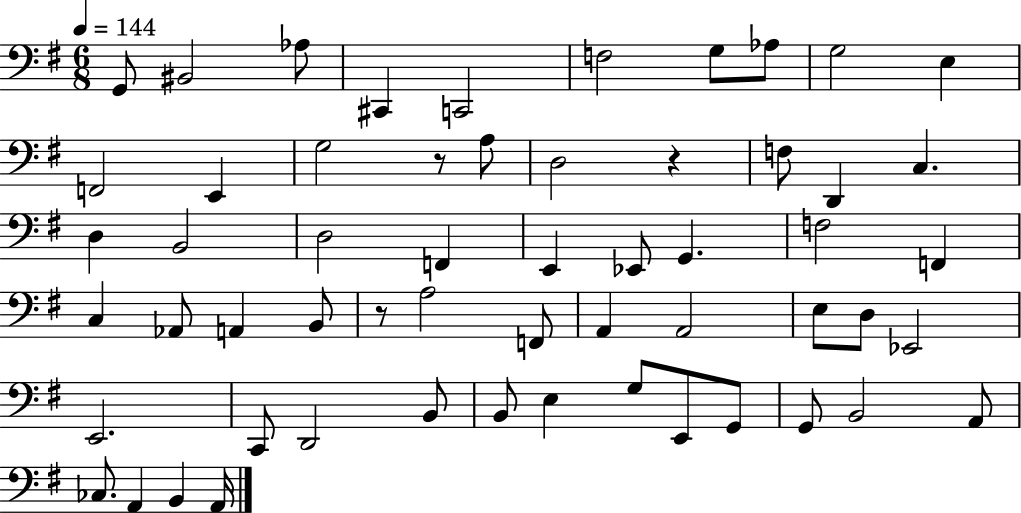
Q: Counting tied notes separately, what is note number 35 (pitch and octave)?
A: A2